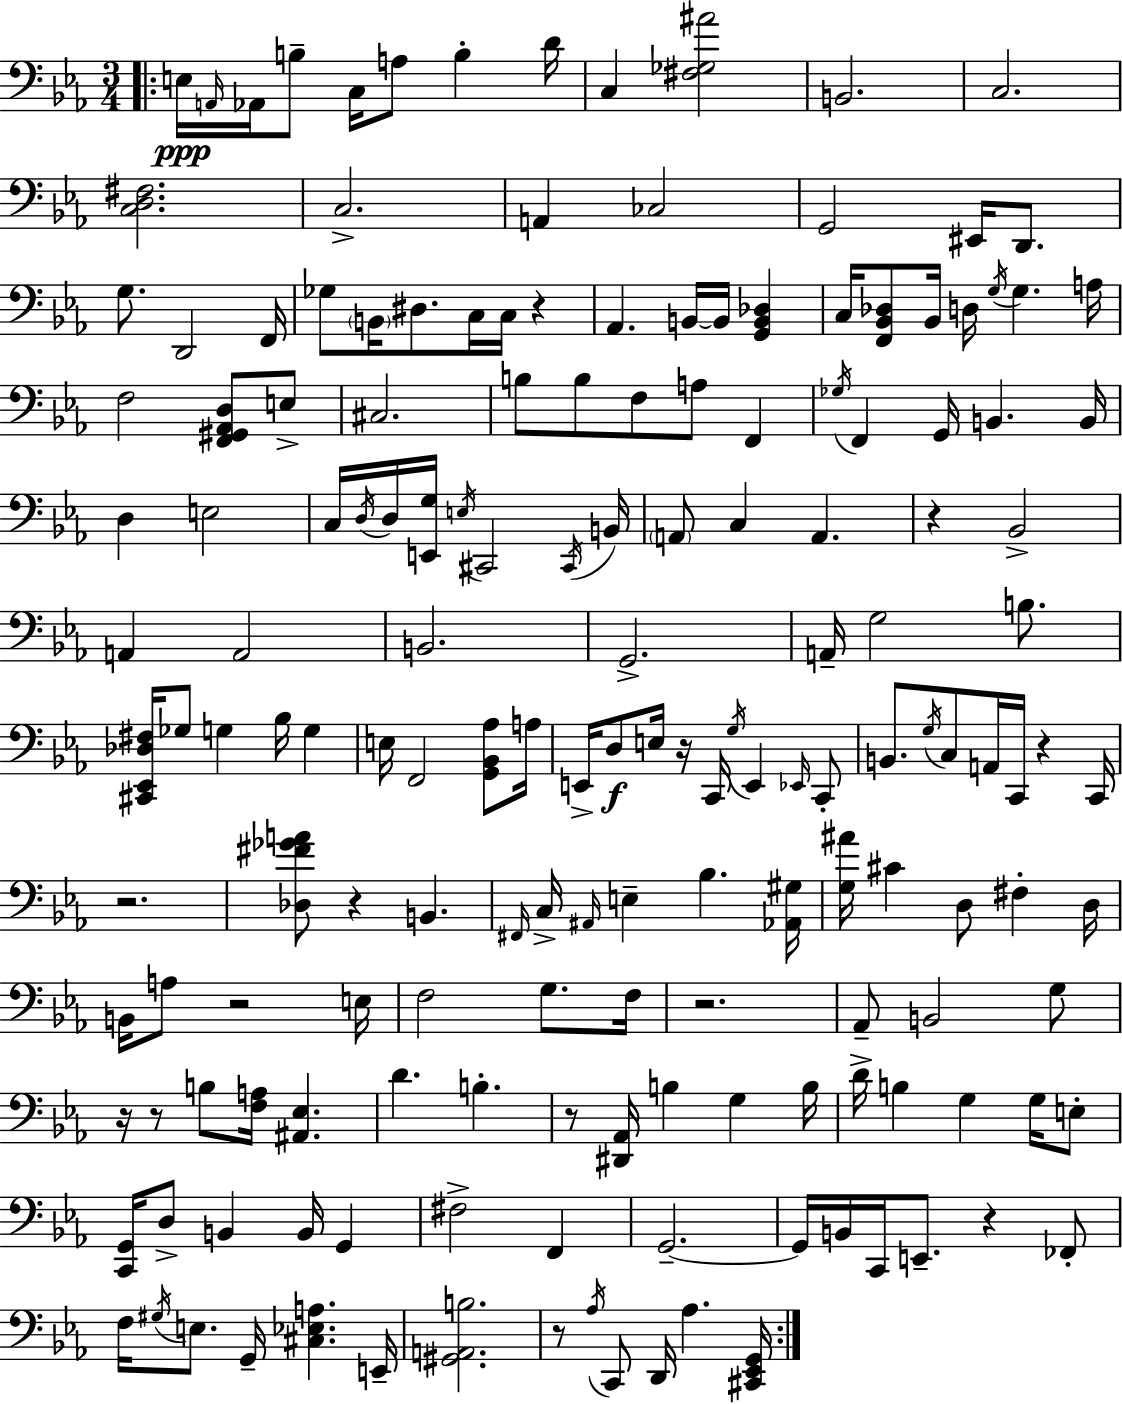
E3/s {A2/s} Ab2/s B3/e C3/s A3/e B3/q D4/s C3/q [F#3,Gb3,A#4]/h B2/h. C3/h. [C3,D3,F#3]/h. C3/h. A2/q Cb3/h G2/h E#2/s D2/e. G3/e. D2/h F2/s Gb3/e B2/s D#3/e. C3/s C3/s R/q Ab2/q. B2/s B2/s [G2,B2,Db3]/q C3/s [F2,Bb2,Db3]/e Bb2/s D3/s {G3/s} G3/q. A3/s F3/h [F2,G#2,Ab2,D3]/e E3/e C#3/h. B3/e B3/e F3/e A3/e F2/q {Gb3/s} F2/q G2/s B2/q. B2/s D3/q E3/h C3/s {D3/s} D3/s [E2,G3]/s {E3/s} C#2/h {C#2/s} B2/s A2/e C3/q A2/q. R/q Bb2/h A2/q A2/h B2/h. G2/h. A2/s G3/h B3/e. [C#2,Eb2,Db3,F#3]/s Gb3/e G3/q Bb3/s G3/q E3/s F2/h [G2,Bb2,Ab3]/e A3/s E2/s D3/e E3/s R/s C2/s {G3/s} E2/q {Eb2/s} C2/e B2/e. {G3/s} C3/e A2/s C2/s R/q C2/s R/h. [Db3,F#4,Gb4,A4]/e R/q B2/q. {F#2/s} C3/s {A#2/s} E3/q Bb3/q. [Ab2,G#3]/s [G3,A#4]/s C#4/q D3/e F#3/q D3/s B2/s A3/e R/h E3/s F3/h G3/e. F3/s R/h. Ab2/e B2/h G3/e R/s R/e B3/e [F3,A3]/s [A#2,Eb3]/q. D4/q. B3/q. R/e [D#2,Ab2]/s B3/q G3/q B3/s D4/s B3/q G3/q G3/s E3/e [C2,G2]/s D3/e B2/q B2/s G2/q F#3/h F2/q G2/h. G2/s B2/s C2/s E2/e. R/q Fb2/e F3/s {G#3/s} E3/e. G2/s [C#3,Eb3,A3]/q. E2/s [G#2,A2,B3]/h. R/e {Ab3/s} C2/e D2/s Ab3/q. [C#2,Eb2,G2]/s